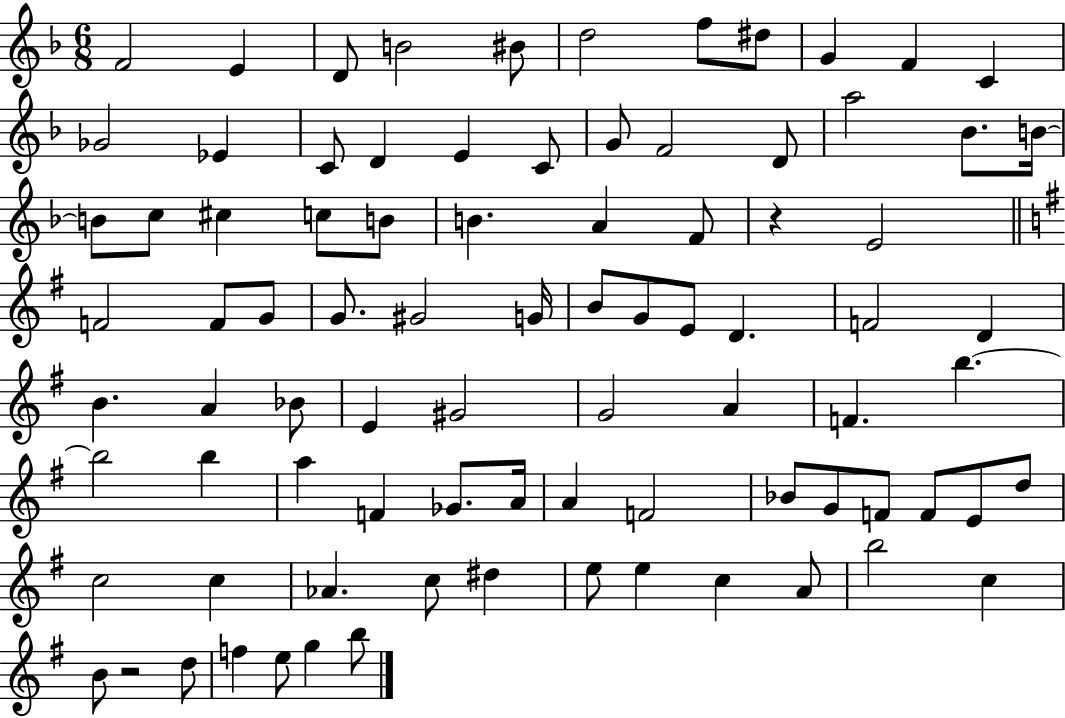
{
  \clef treble
  \numericTimeSignature
  \time 6/8
  \key f \major
  f'2 e'4 | d'8 b'2 bis'8 | d''2 f''8 dis''8 | g'4 f'4 c'4 | \break ges'2 ees'4 | c'8 d'4 e'4 c'8 | g'8 f'2 d'8 | a''2 bes'8. b'16~ | \break b'8 c''8 cis''4 c''8 b'8 | b'4. a'4 f'8 | r4 e'2 | \bar "||" \break \key e \minor f'2 f'8 g'8 | g'8. gis'2 g'16 | b'8 g'8 e'8 d'4. | f'2 d'4 | \break b'4. a'4 bes'8 | e'4 gis'2 | g'2 a'4 | f'4. b''4.~ | \break b''2 b''4 | a''4 f'4 ges'8. a'16 | a'4 f'2 | bes'8 g'8 f'8 f'8 e'8 d''8 | \break c''2 c''4 | aes'4. c''8 dis''4 | e''8 e''4 c''4 a'8 | b''2 c''4 | \break b'8 r2 d''8 | f''4 e''8 g''4 b''8 | \bar "|."
}